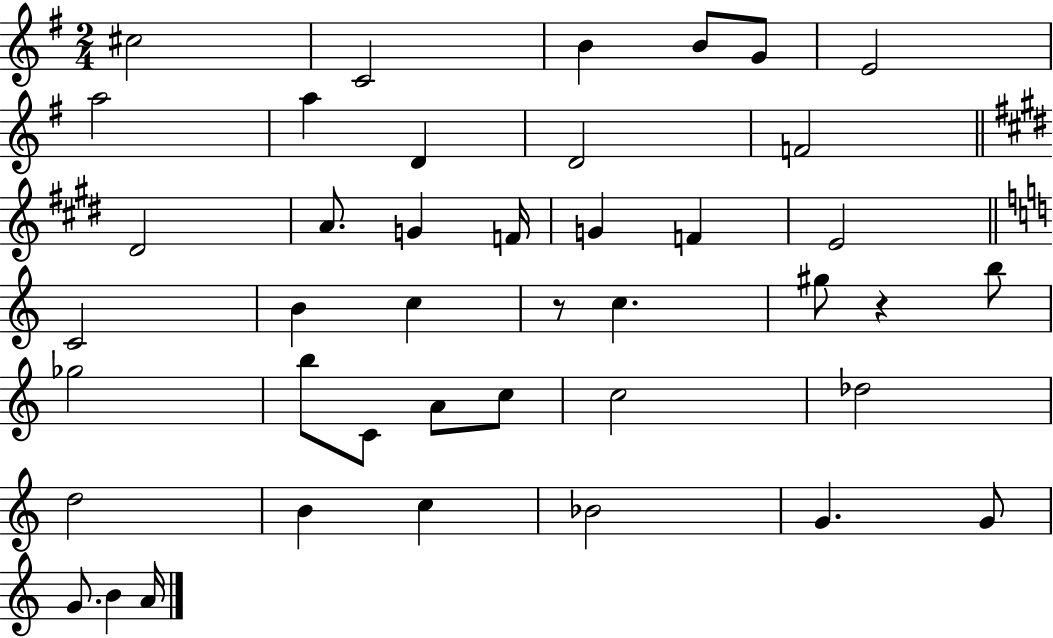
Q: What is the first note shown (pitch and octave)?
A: C#5